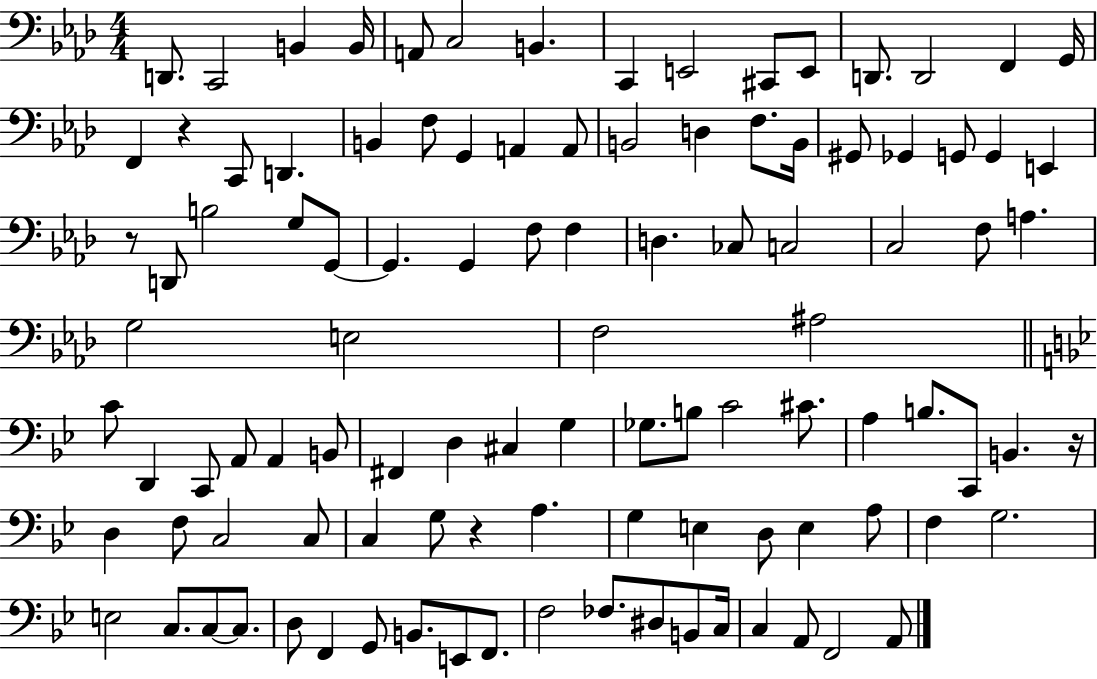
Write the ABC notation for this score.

X:1
T:
M:4/4
L:1/8
K:Ab clef=bass
=D,,3/2 C,,4 =B,,2 =B,,/2 | =A,, C,4 =B,,3 | C,,2 =E,,4 ^C,, =E,, | =D,,3/2 =D,,4 F,,2 G,,/2 |
F,,2 z2 C,, =D,,3 | =B,,2 F, G,,2 =A,,2 =A,, | =B,,4 =D,2 F,3/2 =B,,/2 | ^G,, _G,,2 =G,, =G,,2 =E,,2 |
z =D,, =B,4 G, G,,- | G,,3 G,,2 F, F,2 | =D,3 _C, =C,4 | C,4 F, =A,3 |
G,4 =E,4 | F,4 ^A,4 ||
K:Bb clef=bass
C D,,2 C,, A,, A,,2 =B,, | ^F,,2 D,2 ^C,2 G,2 | _G,3/2 =B, C4 ^C3/2 | A,2 =B,3/2 C,, =B,,3 z/2 |
D,2 F, C,4 C, | C,2 G, z2 A,3 | G,2 =E,2 D, =E,2 A, | F,2 G,6 |
=E,4 C,3/2 C,- C,3/2 | D, F,,2 G,, =B,,3/2 =E,, F,,3/2 | F,4 _F,3/2 ^D, =B,, C,/2 | C,2 A,, F,,4 A,, |]